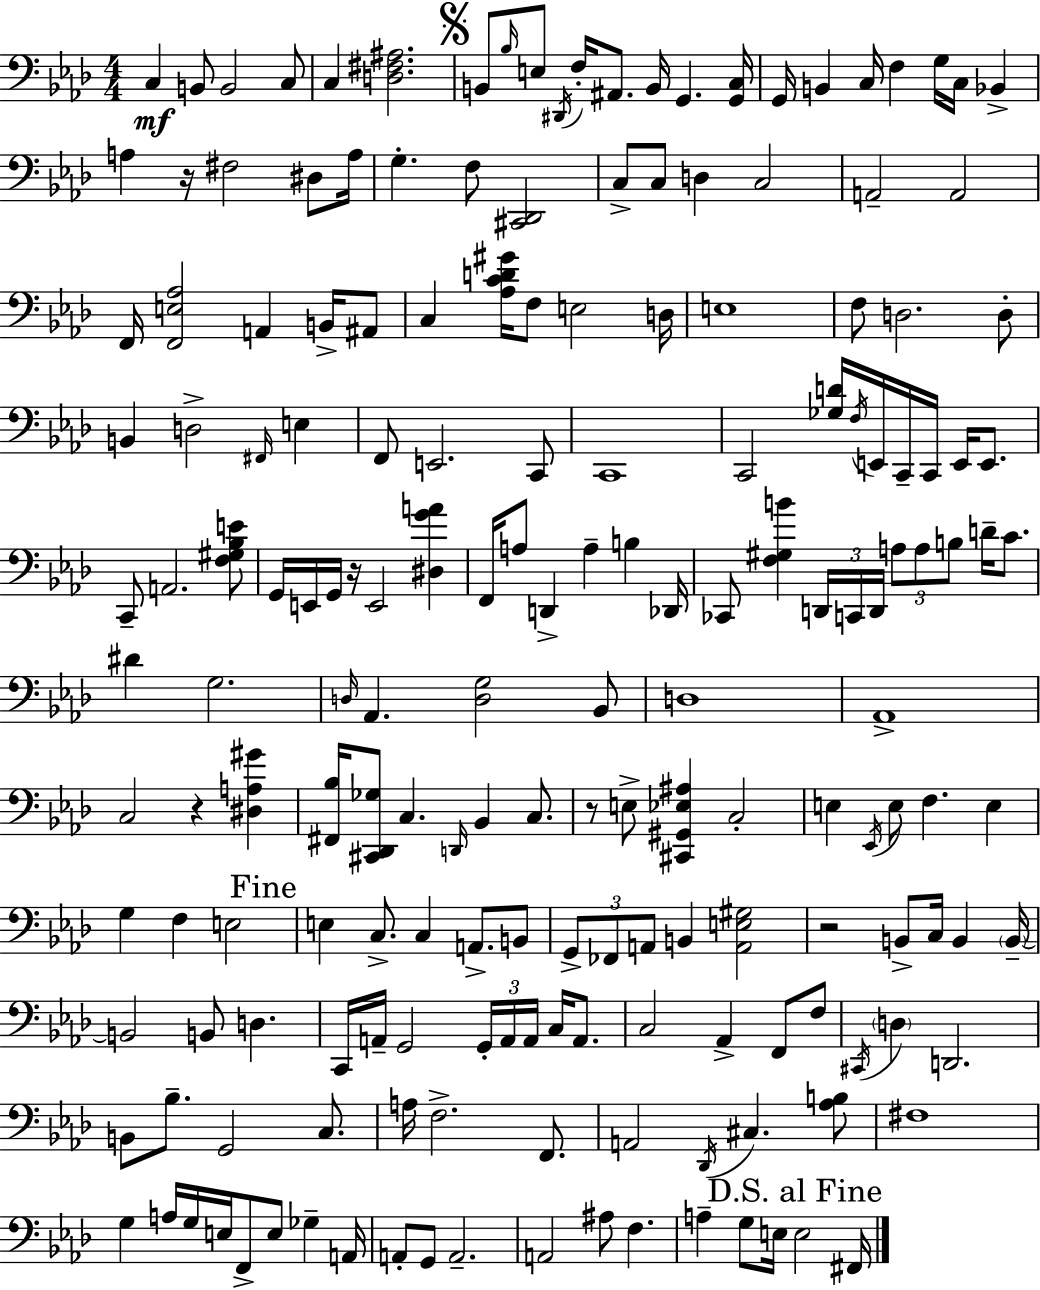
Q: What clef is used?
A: bass